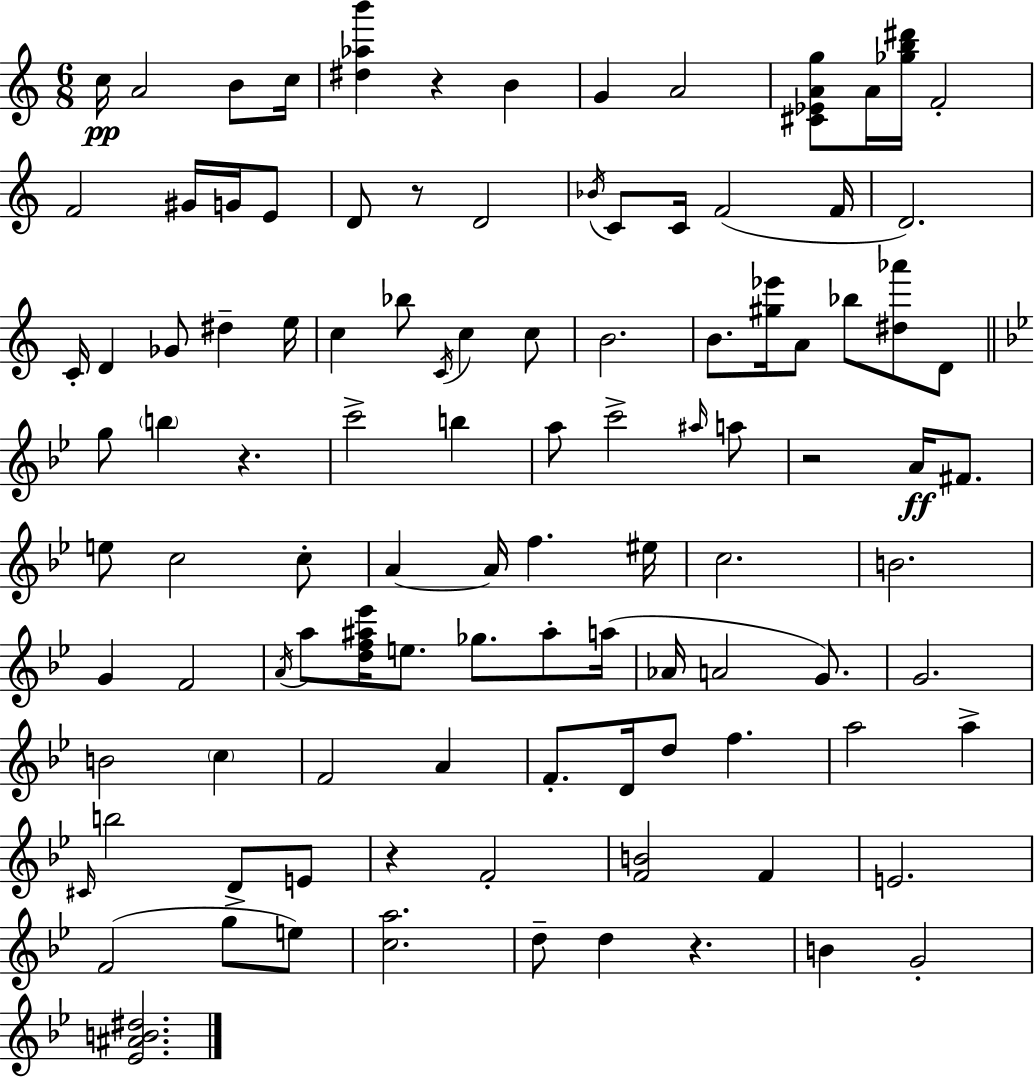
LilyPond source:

{
  \clef treble
  \numericTimeSignature
  \time 6/8
  \key a \minor
  c''16\pp a'2 b'8 c''16 | <dis'' aes'' b'''>4 r4 b'4 | g'4 a'2 | <cis' ees' a' g''>8 a'16 <ges'' b'' dis'''>16 f'2-. | \break f'2 gis'16 g'16 e'8 | d'8 r8 d'2 | \acciaccatura { bes'16 } c'8 c'16 f'2( f'16 | d'2.) | \break c'16-. d'4 ges'8 dis''4-- e''16 | c''4 bes''8 \acciaccatura { c'16 } c''4 c''8 | b'2. | b'8. <gis'' ees'''>16 a'8 bes''8 <dis'' aes'''>8 d'8 | \break \bar "||" \break \key bes \major g''8 \parenthesize b''4 r4. | c'''2-> b''4 | a''8 c'''2-> \grace { ais''16 } a''8 | r2 a'16\ff fis'8. | \break e''8 c''2 c''8-. | a'4~ a'16 f''4. eis''16 | c''2. | b'2. | \break g'4 f'2 | \acciaccatura { a'16 } a''8 <d'' f'' ais'' ees'''>16 e''8. ges''8. ais''8-. a''16( | aes'16 a'2 g'8.) | g'2. | \break b'2 \parenthesize c''4 | f'2 a'4 | f'8.-. d'16 d''8 f''4. | a''2 a''4-> | \break \grace { cis'16 } b''2 d'8-> e'8 | r4 f'2-. | <f' b'>2 f'4 | e'2. | \break f'2( g''8 e''8) | <c'' a''>2. | d''8-- d''4 r4. | b'4 g'2-. | \break <ees' ais' b' dis''>2. | \bar "|."
}